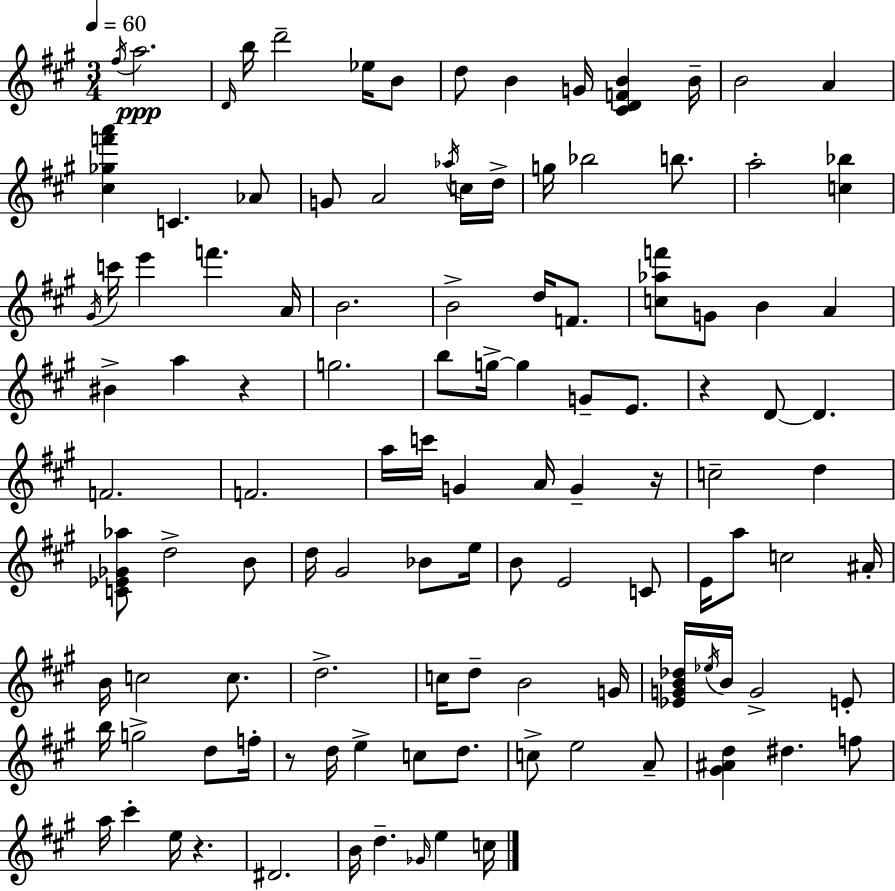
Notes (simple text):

{F#5/s} A5/h. {D4/s} B5/s D6/h Eb5/s B4/e D5/e B4/q G4/s [C#4,D4,F4,B4]/q B4/s B4/h A4/q [C#5,Gb5,F6,A6]/q C4/q. Ab4/e G4/e A4/h {Ab5/s} C5/s D5/s G5/s Bb5/h B5/e. A5/h [C5,Bb5]/q {G#4/s} C6/s E6/q F6/q. A4/s B4/h. B4/h D5/s F4/e. [C5,Ab5,F6]/e G4/e B4/q A4/q B#4/q A5/q R/q G5/h. B5/e G5/s G5/q G4/e E4/e. R/q D4/e D4/q. F4/h. F4/h. A5/s C6/s G4/q A4/s G4/q R/s C5/h D5/q [C4,Eb4,Gb4,Ab5]/e D5/h B4/e D5/s G#4/h Bb4/e E5/s B4/e E4/h C4/e E4/s A5/e C5/h A#4/s B4/s C5/h C5/e. D5/h. C5/s D5/e B4/h G4/s [Eb4,G4,B4,Db5]/s {Eb5/s} B4/s G4/h E4/e B5/s G5/h D5/e F5/s R/e D5/s E5/q C5/e D5/e. C5/e E5/h A4/e [G#4,A#4,D5]/q D#5/q. F5/e A5/s C#6/q E5/s R/q. D#4/h. B4/s D5/q. {Gb4/s} E5/q C5/s